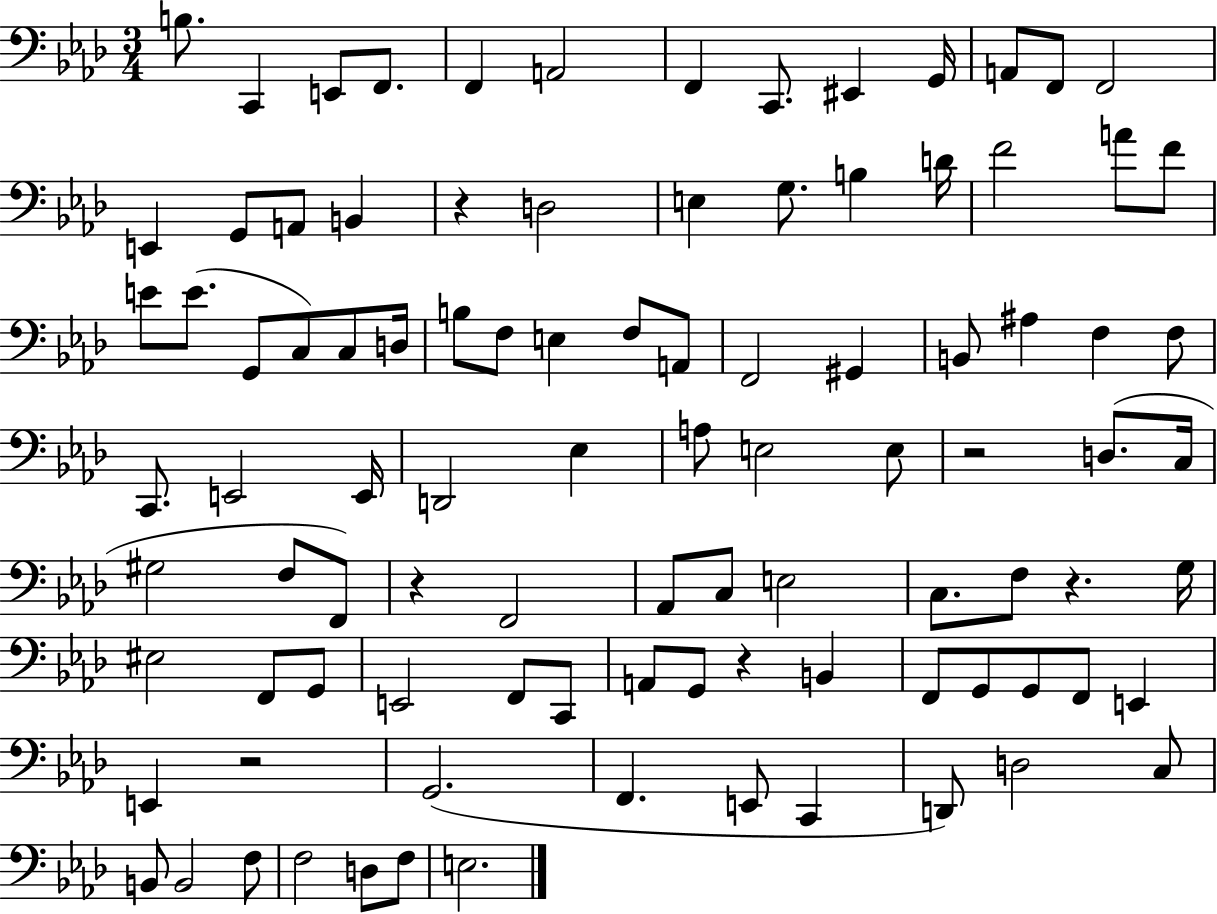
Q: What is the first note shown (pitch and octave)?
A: B3